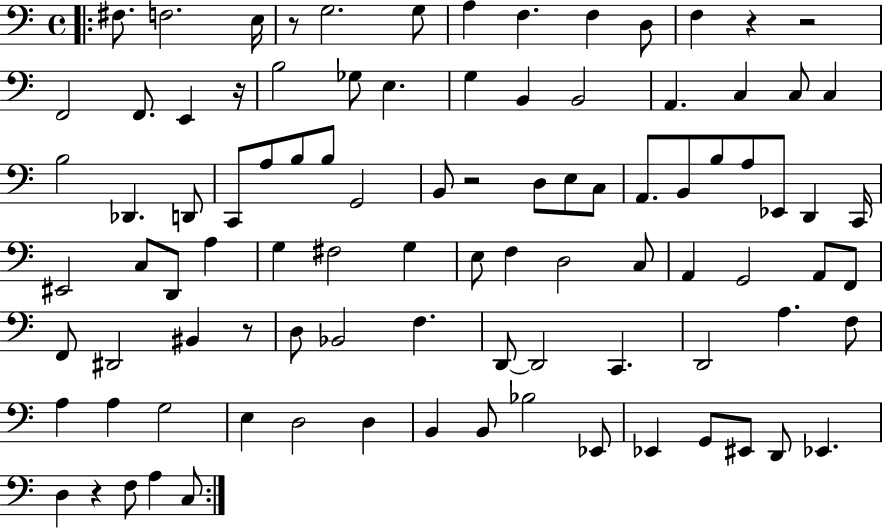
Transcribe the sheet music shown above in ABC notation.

X:1
T:
M:C
L:1/8
K:C clef=bass
|: ^F,3/2 =F,6 E,/2 | z G,6 G, | A,2 F,3 F,2 D, | F,2 z2 z4 |
F,,4 F,,3/2 E,,2 z/2 | B,4 _G, E,3 | G,2 B,,2 B,,4 | A,,3 C,2 C, C,2 |
B,4 _D,,3 =D,, | C,, A, B, B, G,,4 | B,, z4 D, E, C, | A,,3/2 B,, B, A, _E,, D,,2 C,,/2 |
^E,,4 C, D,, A,2 | G,2 ^F,4 G,2 | E, F,2 D,4 C, | A,,2 G,,4 A,, F,, |
F,, ^D,,4 ^B,,2 z | D, _B,,4 F,3 | D,,- D,,4 C,,3 | D,,4 A,3 F, |
A,2 A,2 G,4 | E,2 D,4 D,2 | B,,2 B,, _B,4 _E,, | _E,,2 G,, ^E,, D,, _E,,3 |
D,2 z2 F, A,2 C, :|